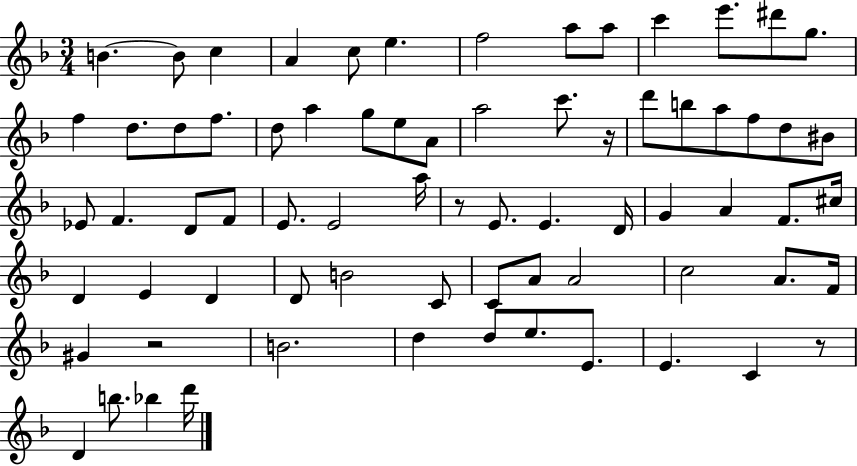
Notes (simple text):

B4/q. B4/e C5/q A4/q C5/e E5/q. F5/h A5/e A5/e C6/q E6/e. D#6/e G5/e. F5/q D5/e. D5/e F5/e. D5/e A5/q G5/e E5/e A4/e A5/h C6/e. R/s D6/e B5/e A5/e F5/e D5/e B#4/e Eb4/e F4/q. D4/e F4/e E4/e. E4/h A5/s R/e E4/e. E4/q. D4/s G4/q A4/q F4/e. C#5/s D4/q E4/q D4/q D4/e B4/h C4/e C4/e A4/e A4/h C5/h A4/e. F4/s G#4/q R/h B4/h. D5/q D5/e E5/e. E4/e. E4/q. C4/q R/e D4/q B5/e. Bb5/q D6/s